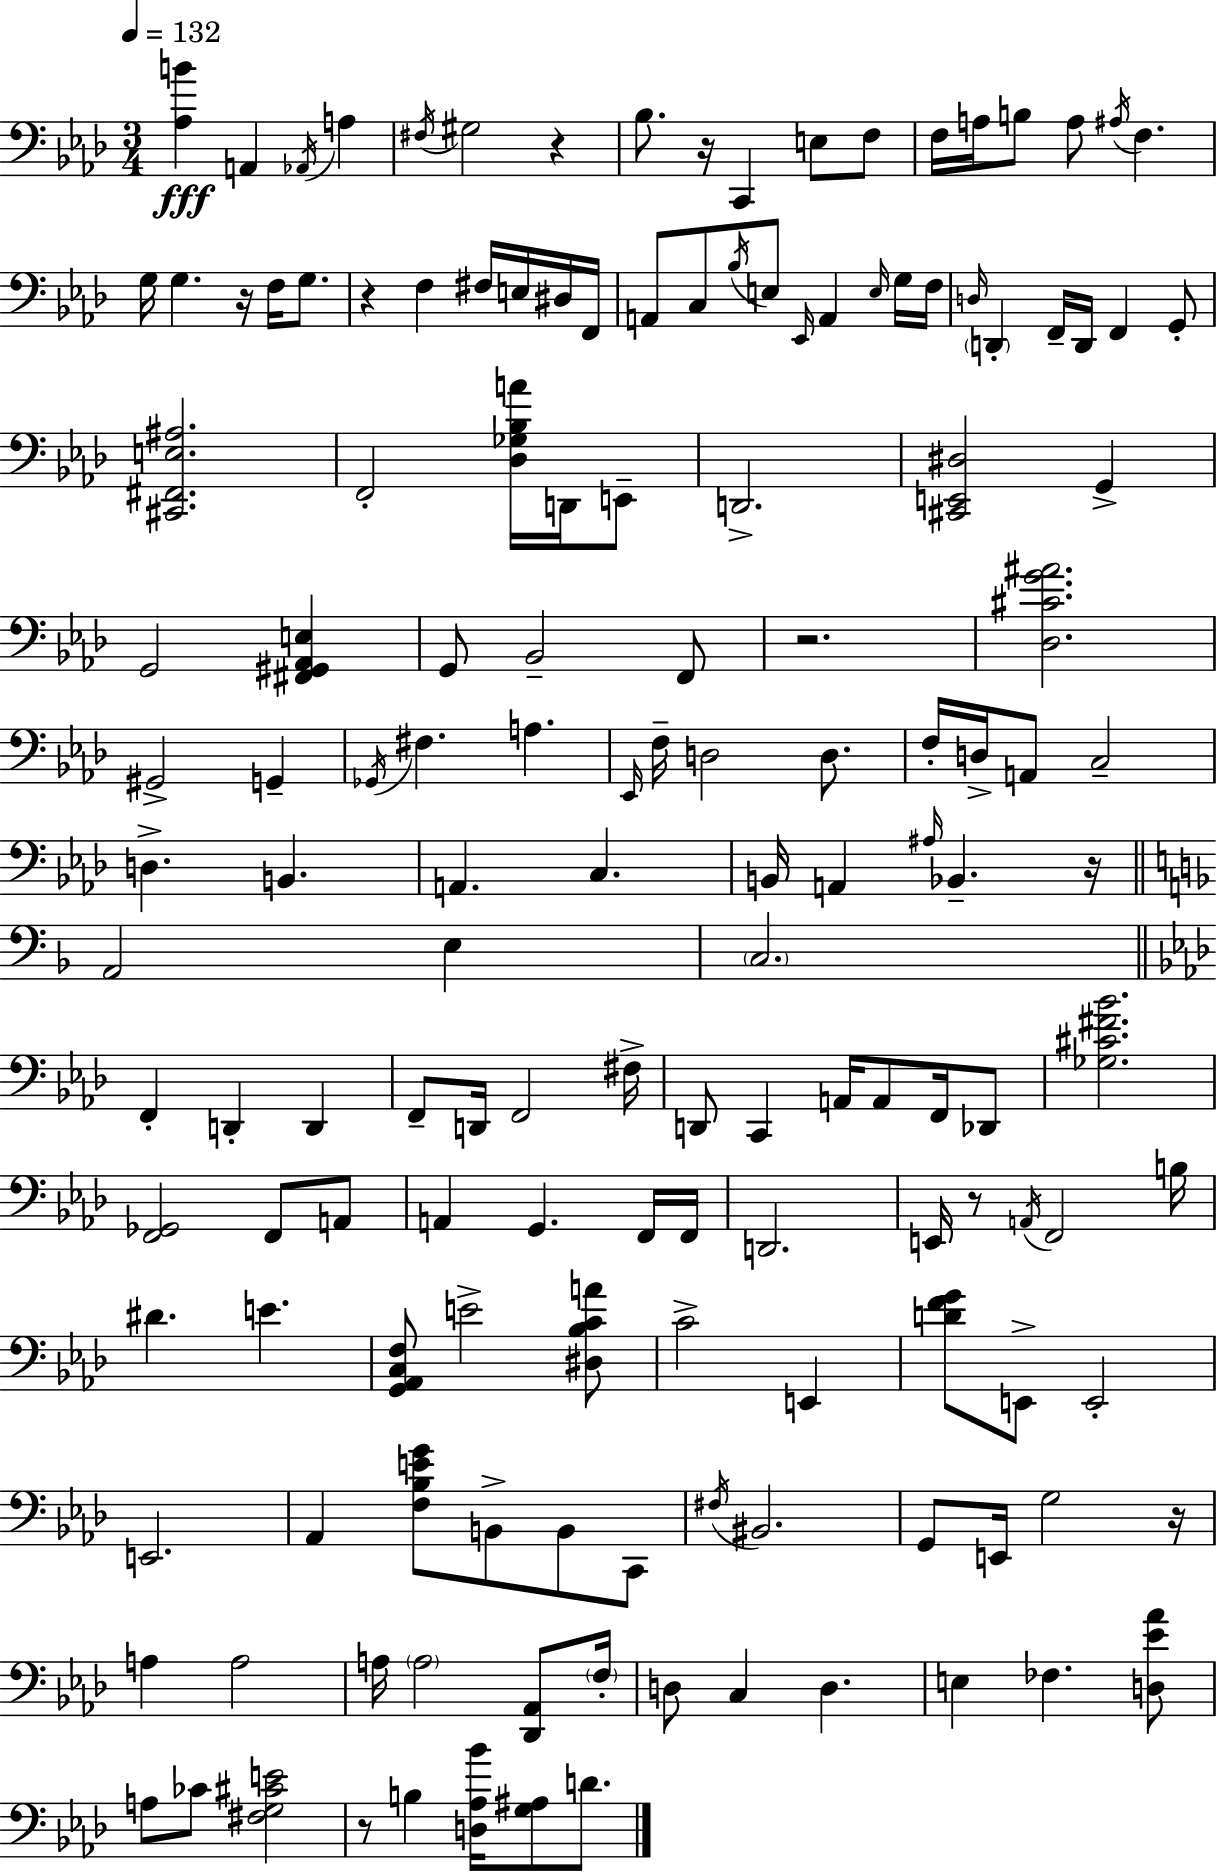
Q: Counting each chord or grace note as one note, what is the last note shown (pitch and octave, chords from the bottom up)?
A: D4